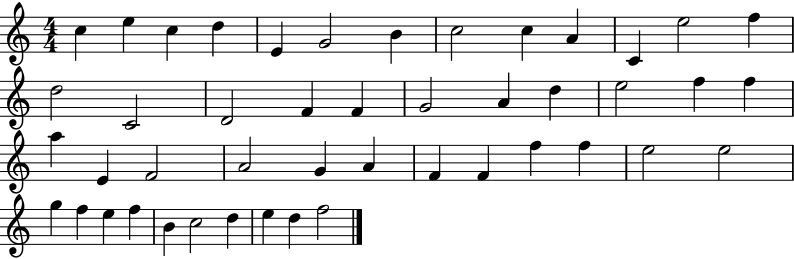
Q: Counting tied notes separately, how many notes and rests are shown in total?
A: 46